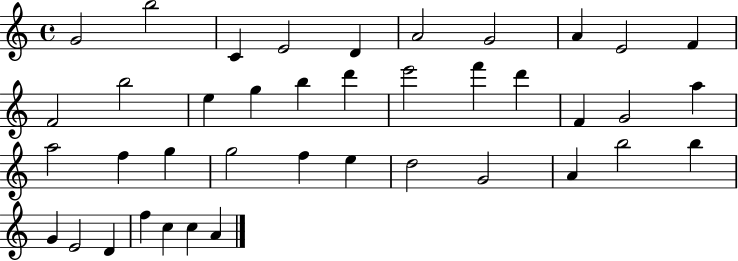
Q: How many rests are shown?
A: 0